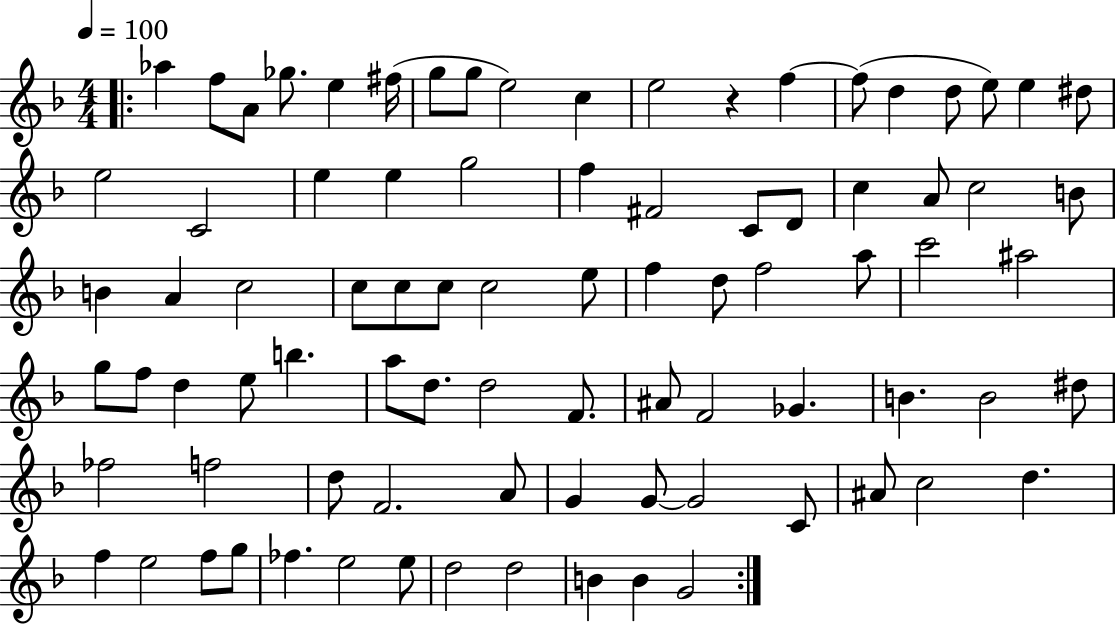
{
  \clef treble
  \numericTimeSignature
  \time 4/4
  \key f \major
  \tempo 4 = 100
  \repeat volta 2 { \bar ".|:" aes''4 f''8 a'8 ges''8. e''4 fis''16( | g''8 g''8 e''2) c''4 | e''2 r4 f''4~ | f''8( d''4 d''8 e''8) e''4 dis''8 | \break e''2 c'2 | e''4 e''4 g''2 | f''4 fis'2 c'8 d'8 | c''4 a'8 c''2 b'8 | \break b'4 a'4 c''2 | c''8 c''8 c''8 c''2 e''8 | f''4 d''8 f''2 a''8 | c'''2 ais''2 | \break g''8 f''8 d''4 e''8 b''4. | a''8 d''8. d''2 f'8. | ais'8 f'2 ges'4. | b'4. b'2 dis''8 | \break fes''2 f''2 | d''8 f'2. a'8 | g'4 g'8~ g'2 c'8 | ais'8 c''2 d''4. | \break f''4 e''2 f''8 g''8 | fes''4. e''2 e''8 | d''2 d''2 | b'4 b'4 g'2 | \break }
}